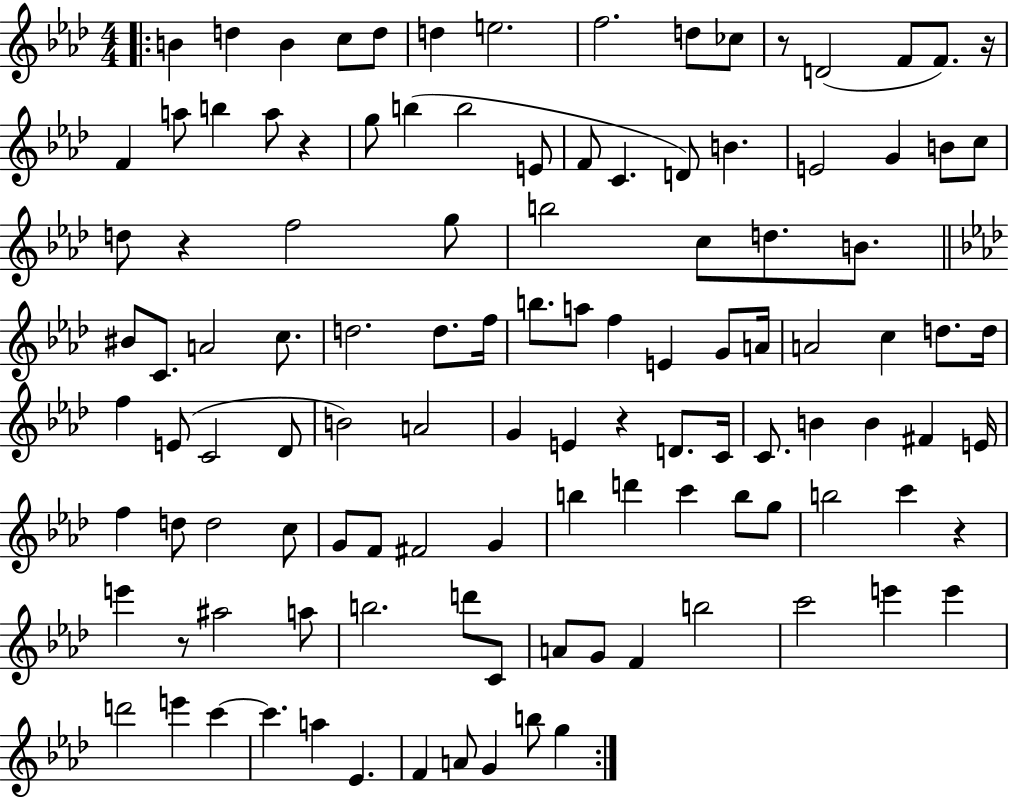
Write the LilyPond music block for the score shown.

{
  \clef treble
  \numericTimeSignature
  \time 4/4
  \key aes \major
  \repeat volta 2 { \bar ".|:" b'4 d''4 b'4 c''8 d''8 | d''4 e''2. | f''2. d''8 ces''8 | r8 d'2( f'8 f'8.) r16 | \break f'4 a''8 b''4 a''8 r4 | g''8 b''4( b''2 e'8 | f'8 c'4. d'8) b'4. | e'2 g'4 b'8 c''8 | \break d''8 r4 f''2 g''8 | b''2 c''8 d''8. b'8. | \bar "||" \break \key f \minor bis'8 c'8. a'2 c''8. | d''2. d''8. f''16 | b''8. a''8 f''4 e'4 g'8 a'16 | a'2 c''4 d''8. d''16 | \break f''4 e'8( c'2 des'8 | b'2) a'2 | g'4 e'4 r4 d'8. c'16 | c'8. b'4 b'4 fis'4 e'16 | \break f''4 d''8 d''2 c''8 | g'8 f'8 fis'2 g'4 | b''4 d'''4 c'''4 b''8 g''8 | b''2 c'''4 r4 | \break e'''4 r8 ais''2 a''8 | b''2. d'''8 c'8 | a'8 g'8 f'4 b''2 | c'''2 e'''4 e'''4 | \break d'''2 e'''4 c'''4~ | c'''4. a''4 ees'4. | f'4 a'8 g'4 b''8 g''4 | }
}